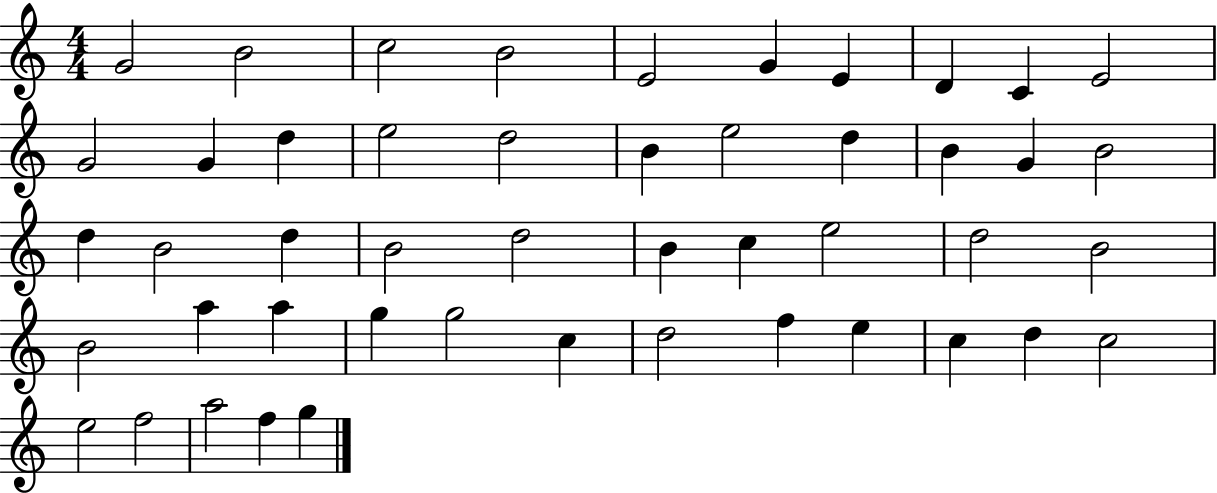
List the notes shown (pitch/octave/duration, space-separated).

G4/h B4/h C5/h B4/h E4/h G4/q E4/q D4/q C4/q E4/h G4/h G4/q D5/q E5/h D5/h B4/q E5/h D5/q B4/q G4/q B4/h D5/q B4/h D5/q B4/h D5/h B4/q C5/q E5/h D5/h B4/h B4/h A5/q A5/q G5/q G5/h C5/q D5/h F5/q E5/q C5/q D5/q C5/h E5/h F5/h A5/h F5/q G5/q